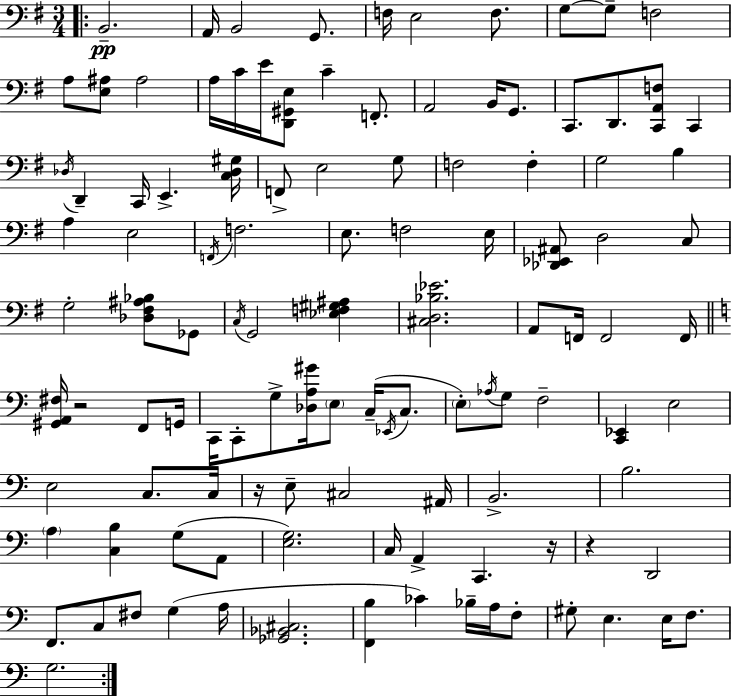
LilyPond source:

{
  \clef bass
  \numericTimeSignature
  \time 3/4
  \key e \minor
  \repeat volta 2 { \bar ".|:" b,2.--\pp | a,16 b,2 g,8. | f16 e2 f8. | g8~ g8-- f2 | \break a8 <e ais>8 ais2 | a16 c'16 e'16 <d, gis, e>8 c'4-- f,8.-. | a,2 b,16 g,8. | c,8. d,8. <c, a, f>8 c,4 | \break \acciaccatura { des16 } d,4-- c,16 e,4.-> <c des gis>16 | f,8-> e2 g8 | f2 f4-. | g2 b4 | \break a4 e2 | \acciaccatura { f,16 } f2. | e8. f2 e16 | <des, ees, ais,>8 d2 c8 | \break g2-. <des fis ais bes>8 ges,8 | \acciaccatura { c16 } g,2 <ees f gis ais>4 | <cis d bes ees'>2. | a,8 f,16 f,2 f,16 | \break \bar "||" \break \key a \minor <gis, a, fis>16 r2 f,8 g,16 | c,16 c,8-. g8-> <des a gis'>16 \parenthesize e8 c16--( \acciaccatura { ees,16 } c8. | \parenthesize e8-.) \acciaccatura { aes16 } g8 f2-- | <c, ees,>4 e2 | \break e2 c8. c16 | r16 e8-- cis2 ais,16 | b,2.-> | b2. | \break \parenthesize a4 <c b>4 g8( a,8 | <e g>2.) | c16 a,4-> c,4. r16 | r4 d,2 | \break f,8. c8 fis8 g4( a16 | <ges, bes, cis>2. | <f, b>4 ces'4) bes16-- a16 f8-. | gis8-. e4. e16 f8. | \break g2. | }
}